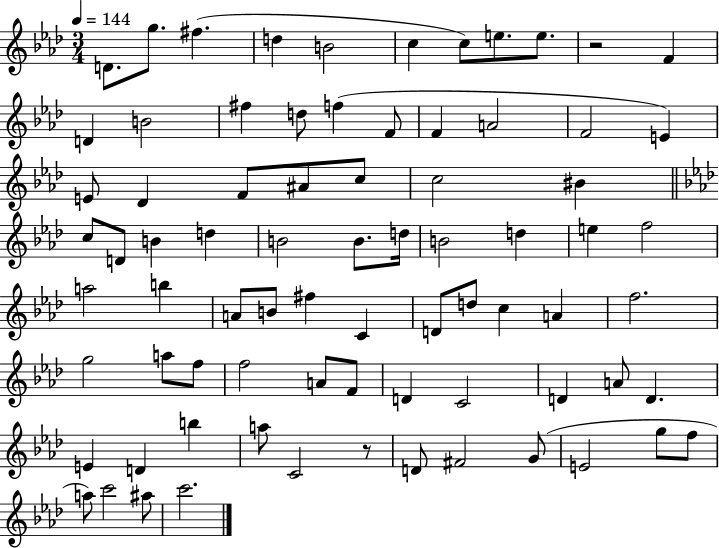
D4/e. G5/e. F#5/q. D5/q B4/h C5/q C5/e E5/e. E5/e. R/h F4/q D4/q B4/h F#5/q D5/e F5/q F4/e F4/q A4/h F4/h E4/q E4/e Db4/q F4/e A#4/e C5/e C5/h B#4/q C5/e D4/e B4/q D5/q B4/h B4/e. D5/s B4/h D5/q E5/q F5/h A5/h B5/q A4/e B4/e F#5/q C4/q D4/e D5/e C5/q A4/q F5/h. G5/h A5/e F5/e F5/h A4/e F4/e D4/q C4/h D4/q A4/e D4/q. E4/q D4/q B5/q A5/e C4/h R/e D4/e F#4/h G4/e E4/h G5/e F5/e A5/e C6/h A#5/e C6/h.